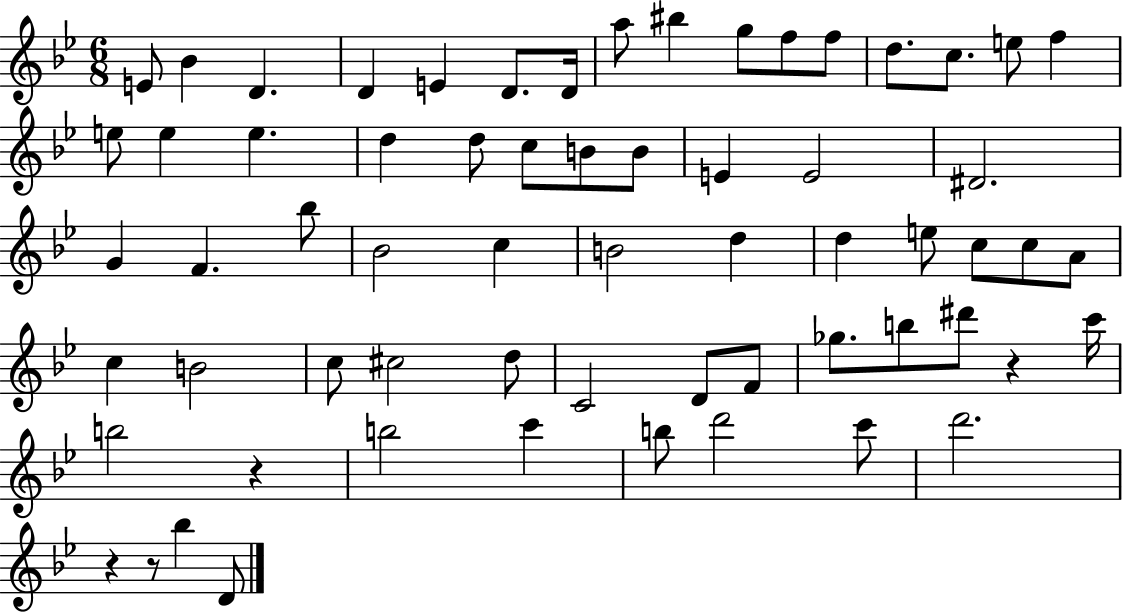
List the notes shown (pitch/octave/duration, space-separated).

E4/e Bb4/q D4/q. D4/q E4/q D4/e. D4/s A5/e B#5/q G5/e F5/e F5/e D5/e. C5/e. E5/e F5/q E5/e E5/q E5/q. D5/q D5/e C5/e B4/e B4/e E4/q E4/h D#4/h. G4/q F4/q. Bb5/e Bb4/h C5/q B4/h D5/q D5/q E5/e C5/e C5/e A4/e C5/q B4/h C5/e C#5/h D5/e C4/h D4/e F4/e Gb5/e. B5/e D#6/e R/q C6/s B5/h R/q B5/h C6/q B5/e D6/h C6/e D6/h. R/q R/e Bb5/q D4/e